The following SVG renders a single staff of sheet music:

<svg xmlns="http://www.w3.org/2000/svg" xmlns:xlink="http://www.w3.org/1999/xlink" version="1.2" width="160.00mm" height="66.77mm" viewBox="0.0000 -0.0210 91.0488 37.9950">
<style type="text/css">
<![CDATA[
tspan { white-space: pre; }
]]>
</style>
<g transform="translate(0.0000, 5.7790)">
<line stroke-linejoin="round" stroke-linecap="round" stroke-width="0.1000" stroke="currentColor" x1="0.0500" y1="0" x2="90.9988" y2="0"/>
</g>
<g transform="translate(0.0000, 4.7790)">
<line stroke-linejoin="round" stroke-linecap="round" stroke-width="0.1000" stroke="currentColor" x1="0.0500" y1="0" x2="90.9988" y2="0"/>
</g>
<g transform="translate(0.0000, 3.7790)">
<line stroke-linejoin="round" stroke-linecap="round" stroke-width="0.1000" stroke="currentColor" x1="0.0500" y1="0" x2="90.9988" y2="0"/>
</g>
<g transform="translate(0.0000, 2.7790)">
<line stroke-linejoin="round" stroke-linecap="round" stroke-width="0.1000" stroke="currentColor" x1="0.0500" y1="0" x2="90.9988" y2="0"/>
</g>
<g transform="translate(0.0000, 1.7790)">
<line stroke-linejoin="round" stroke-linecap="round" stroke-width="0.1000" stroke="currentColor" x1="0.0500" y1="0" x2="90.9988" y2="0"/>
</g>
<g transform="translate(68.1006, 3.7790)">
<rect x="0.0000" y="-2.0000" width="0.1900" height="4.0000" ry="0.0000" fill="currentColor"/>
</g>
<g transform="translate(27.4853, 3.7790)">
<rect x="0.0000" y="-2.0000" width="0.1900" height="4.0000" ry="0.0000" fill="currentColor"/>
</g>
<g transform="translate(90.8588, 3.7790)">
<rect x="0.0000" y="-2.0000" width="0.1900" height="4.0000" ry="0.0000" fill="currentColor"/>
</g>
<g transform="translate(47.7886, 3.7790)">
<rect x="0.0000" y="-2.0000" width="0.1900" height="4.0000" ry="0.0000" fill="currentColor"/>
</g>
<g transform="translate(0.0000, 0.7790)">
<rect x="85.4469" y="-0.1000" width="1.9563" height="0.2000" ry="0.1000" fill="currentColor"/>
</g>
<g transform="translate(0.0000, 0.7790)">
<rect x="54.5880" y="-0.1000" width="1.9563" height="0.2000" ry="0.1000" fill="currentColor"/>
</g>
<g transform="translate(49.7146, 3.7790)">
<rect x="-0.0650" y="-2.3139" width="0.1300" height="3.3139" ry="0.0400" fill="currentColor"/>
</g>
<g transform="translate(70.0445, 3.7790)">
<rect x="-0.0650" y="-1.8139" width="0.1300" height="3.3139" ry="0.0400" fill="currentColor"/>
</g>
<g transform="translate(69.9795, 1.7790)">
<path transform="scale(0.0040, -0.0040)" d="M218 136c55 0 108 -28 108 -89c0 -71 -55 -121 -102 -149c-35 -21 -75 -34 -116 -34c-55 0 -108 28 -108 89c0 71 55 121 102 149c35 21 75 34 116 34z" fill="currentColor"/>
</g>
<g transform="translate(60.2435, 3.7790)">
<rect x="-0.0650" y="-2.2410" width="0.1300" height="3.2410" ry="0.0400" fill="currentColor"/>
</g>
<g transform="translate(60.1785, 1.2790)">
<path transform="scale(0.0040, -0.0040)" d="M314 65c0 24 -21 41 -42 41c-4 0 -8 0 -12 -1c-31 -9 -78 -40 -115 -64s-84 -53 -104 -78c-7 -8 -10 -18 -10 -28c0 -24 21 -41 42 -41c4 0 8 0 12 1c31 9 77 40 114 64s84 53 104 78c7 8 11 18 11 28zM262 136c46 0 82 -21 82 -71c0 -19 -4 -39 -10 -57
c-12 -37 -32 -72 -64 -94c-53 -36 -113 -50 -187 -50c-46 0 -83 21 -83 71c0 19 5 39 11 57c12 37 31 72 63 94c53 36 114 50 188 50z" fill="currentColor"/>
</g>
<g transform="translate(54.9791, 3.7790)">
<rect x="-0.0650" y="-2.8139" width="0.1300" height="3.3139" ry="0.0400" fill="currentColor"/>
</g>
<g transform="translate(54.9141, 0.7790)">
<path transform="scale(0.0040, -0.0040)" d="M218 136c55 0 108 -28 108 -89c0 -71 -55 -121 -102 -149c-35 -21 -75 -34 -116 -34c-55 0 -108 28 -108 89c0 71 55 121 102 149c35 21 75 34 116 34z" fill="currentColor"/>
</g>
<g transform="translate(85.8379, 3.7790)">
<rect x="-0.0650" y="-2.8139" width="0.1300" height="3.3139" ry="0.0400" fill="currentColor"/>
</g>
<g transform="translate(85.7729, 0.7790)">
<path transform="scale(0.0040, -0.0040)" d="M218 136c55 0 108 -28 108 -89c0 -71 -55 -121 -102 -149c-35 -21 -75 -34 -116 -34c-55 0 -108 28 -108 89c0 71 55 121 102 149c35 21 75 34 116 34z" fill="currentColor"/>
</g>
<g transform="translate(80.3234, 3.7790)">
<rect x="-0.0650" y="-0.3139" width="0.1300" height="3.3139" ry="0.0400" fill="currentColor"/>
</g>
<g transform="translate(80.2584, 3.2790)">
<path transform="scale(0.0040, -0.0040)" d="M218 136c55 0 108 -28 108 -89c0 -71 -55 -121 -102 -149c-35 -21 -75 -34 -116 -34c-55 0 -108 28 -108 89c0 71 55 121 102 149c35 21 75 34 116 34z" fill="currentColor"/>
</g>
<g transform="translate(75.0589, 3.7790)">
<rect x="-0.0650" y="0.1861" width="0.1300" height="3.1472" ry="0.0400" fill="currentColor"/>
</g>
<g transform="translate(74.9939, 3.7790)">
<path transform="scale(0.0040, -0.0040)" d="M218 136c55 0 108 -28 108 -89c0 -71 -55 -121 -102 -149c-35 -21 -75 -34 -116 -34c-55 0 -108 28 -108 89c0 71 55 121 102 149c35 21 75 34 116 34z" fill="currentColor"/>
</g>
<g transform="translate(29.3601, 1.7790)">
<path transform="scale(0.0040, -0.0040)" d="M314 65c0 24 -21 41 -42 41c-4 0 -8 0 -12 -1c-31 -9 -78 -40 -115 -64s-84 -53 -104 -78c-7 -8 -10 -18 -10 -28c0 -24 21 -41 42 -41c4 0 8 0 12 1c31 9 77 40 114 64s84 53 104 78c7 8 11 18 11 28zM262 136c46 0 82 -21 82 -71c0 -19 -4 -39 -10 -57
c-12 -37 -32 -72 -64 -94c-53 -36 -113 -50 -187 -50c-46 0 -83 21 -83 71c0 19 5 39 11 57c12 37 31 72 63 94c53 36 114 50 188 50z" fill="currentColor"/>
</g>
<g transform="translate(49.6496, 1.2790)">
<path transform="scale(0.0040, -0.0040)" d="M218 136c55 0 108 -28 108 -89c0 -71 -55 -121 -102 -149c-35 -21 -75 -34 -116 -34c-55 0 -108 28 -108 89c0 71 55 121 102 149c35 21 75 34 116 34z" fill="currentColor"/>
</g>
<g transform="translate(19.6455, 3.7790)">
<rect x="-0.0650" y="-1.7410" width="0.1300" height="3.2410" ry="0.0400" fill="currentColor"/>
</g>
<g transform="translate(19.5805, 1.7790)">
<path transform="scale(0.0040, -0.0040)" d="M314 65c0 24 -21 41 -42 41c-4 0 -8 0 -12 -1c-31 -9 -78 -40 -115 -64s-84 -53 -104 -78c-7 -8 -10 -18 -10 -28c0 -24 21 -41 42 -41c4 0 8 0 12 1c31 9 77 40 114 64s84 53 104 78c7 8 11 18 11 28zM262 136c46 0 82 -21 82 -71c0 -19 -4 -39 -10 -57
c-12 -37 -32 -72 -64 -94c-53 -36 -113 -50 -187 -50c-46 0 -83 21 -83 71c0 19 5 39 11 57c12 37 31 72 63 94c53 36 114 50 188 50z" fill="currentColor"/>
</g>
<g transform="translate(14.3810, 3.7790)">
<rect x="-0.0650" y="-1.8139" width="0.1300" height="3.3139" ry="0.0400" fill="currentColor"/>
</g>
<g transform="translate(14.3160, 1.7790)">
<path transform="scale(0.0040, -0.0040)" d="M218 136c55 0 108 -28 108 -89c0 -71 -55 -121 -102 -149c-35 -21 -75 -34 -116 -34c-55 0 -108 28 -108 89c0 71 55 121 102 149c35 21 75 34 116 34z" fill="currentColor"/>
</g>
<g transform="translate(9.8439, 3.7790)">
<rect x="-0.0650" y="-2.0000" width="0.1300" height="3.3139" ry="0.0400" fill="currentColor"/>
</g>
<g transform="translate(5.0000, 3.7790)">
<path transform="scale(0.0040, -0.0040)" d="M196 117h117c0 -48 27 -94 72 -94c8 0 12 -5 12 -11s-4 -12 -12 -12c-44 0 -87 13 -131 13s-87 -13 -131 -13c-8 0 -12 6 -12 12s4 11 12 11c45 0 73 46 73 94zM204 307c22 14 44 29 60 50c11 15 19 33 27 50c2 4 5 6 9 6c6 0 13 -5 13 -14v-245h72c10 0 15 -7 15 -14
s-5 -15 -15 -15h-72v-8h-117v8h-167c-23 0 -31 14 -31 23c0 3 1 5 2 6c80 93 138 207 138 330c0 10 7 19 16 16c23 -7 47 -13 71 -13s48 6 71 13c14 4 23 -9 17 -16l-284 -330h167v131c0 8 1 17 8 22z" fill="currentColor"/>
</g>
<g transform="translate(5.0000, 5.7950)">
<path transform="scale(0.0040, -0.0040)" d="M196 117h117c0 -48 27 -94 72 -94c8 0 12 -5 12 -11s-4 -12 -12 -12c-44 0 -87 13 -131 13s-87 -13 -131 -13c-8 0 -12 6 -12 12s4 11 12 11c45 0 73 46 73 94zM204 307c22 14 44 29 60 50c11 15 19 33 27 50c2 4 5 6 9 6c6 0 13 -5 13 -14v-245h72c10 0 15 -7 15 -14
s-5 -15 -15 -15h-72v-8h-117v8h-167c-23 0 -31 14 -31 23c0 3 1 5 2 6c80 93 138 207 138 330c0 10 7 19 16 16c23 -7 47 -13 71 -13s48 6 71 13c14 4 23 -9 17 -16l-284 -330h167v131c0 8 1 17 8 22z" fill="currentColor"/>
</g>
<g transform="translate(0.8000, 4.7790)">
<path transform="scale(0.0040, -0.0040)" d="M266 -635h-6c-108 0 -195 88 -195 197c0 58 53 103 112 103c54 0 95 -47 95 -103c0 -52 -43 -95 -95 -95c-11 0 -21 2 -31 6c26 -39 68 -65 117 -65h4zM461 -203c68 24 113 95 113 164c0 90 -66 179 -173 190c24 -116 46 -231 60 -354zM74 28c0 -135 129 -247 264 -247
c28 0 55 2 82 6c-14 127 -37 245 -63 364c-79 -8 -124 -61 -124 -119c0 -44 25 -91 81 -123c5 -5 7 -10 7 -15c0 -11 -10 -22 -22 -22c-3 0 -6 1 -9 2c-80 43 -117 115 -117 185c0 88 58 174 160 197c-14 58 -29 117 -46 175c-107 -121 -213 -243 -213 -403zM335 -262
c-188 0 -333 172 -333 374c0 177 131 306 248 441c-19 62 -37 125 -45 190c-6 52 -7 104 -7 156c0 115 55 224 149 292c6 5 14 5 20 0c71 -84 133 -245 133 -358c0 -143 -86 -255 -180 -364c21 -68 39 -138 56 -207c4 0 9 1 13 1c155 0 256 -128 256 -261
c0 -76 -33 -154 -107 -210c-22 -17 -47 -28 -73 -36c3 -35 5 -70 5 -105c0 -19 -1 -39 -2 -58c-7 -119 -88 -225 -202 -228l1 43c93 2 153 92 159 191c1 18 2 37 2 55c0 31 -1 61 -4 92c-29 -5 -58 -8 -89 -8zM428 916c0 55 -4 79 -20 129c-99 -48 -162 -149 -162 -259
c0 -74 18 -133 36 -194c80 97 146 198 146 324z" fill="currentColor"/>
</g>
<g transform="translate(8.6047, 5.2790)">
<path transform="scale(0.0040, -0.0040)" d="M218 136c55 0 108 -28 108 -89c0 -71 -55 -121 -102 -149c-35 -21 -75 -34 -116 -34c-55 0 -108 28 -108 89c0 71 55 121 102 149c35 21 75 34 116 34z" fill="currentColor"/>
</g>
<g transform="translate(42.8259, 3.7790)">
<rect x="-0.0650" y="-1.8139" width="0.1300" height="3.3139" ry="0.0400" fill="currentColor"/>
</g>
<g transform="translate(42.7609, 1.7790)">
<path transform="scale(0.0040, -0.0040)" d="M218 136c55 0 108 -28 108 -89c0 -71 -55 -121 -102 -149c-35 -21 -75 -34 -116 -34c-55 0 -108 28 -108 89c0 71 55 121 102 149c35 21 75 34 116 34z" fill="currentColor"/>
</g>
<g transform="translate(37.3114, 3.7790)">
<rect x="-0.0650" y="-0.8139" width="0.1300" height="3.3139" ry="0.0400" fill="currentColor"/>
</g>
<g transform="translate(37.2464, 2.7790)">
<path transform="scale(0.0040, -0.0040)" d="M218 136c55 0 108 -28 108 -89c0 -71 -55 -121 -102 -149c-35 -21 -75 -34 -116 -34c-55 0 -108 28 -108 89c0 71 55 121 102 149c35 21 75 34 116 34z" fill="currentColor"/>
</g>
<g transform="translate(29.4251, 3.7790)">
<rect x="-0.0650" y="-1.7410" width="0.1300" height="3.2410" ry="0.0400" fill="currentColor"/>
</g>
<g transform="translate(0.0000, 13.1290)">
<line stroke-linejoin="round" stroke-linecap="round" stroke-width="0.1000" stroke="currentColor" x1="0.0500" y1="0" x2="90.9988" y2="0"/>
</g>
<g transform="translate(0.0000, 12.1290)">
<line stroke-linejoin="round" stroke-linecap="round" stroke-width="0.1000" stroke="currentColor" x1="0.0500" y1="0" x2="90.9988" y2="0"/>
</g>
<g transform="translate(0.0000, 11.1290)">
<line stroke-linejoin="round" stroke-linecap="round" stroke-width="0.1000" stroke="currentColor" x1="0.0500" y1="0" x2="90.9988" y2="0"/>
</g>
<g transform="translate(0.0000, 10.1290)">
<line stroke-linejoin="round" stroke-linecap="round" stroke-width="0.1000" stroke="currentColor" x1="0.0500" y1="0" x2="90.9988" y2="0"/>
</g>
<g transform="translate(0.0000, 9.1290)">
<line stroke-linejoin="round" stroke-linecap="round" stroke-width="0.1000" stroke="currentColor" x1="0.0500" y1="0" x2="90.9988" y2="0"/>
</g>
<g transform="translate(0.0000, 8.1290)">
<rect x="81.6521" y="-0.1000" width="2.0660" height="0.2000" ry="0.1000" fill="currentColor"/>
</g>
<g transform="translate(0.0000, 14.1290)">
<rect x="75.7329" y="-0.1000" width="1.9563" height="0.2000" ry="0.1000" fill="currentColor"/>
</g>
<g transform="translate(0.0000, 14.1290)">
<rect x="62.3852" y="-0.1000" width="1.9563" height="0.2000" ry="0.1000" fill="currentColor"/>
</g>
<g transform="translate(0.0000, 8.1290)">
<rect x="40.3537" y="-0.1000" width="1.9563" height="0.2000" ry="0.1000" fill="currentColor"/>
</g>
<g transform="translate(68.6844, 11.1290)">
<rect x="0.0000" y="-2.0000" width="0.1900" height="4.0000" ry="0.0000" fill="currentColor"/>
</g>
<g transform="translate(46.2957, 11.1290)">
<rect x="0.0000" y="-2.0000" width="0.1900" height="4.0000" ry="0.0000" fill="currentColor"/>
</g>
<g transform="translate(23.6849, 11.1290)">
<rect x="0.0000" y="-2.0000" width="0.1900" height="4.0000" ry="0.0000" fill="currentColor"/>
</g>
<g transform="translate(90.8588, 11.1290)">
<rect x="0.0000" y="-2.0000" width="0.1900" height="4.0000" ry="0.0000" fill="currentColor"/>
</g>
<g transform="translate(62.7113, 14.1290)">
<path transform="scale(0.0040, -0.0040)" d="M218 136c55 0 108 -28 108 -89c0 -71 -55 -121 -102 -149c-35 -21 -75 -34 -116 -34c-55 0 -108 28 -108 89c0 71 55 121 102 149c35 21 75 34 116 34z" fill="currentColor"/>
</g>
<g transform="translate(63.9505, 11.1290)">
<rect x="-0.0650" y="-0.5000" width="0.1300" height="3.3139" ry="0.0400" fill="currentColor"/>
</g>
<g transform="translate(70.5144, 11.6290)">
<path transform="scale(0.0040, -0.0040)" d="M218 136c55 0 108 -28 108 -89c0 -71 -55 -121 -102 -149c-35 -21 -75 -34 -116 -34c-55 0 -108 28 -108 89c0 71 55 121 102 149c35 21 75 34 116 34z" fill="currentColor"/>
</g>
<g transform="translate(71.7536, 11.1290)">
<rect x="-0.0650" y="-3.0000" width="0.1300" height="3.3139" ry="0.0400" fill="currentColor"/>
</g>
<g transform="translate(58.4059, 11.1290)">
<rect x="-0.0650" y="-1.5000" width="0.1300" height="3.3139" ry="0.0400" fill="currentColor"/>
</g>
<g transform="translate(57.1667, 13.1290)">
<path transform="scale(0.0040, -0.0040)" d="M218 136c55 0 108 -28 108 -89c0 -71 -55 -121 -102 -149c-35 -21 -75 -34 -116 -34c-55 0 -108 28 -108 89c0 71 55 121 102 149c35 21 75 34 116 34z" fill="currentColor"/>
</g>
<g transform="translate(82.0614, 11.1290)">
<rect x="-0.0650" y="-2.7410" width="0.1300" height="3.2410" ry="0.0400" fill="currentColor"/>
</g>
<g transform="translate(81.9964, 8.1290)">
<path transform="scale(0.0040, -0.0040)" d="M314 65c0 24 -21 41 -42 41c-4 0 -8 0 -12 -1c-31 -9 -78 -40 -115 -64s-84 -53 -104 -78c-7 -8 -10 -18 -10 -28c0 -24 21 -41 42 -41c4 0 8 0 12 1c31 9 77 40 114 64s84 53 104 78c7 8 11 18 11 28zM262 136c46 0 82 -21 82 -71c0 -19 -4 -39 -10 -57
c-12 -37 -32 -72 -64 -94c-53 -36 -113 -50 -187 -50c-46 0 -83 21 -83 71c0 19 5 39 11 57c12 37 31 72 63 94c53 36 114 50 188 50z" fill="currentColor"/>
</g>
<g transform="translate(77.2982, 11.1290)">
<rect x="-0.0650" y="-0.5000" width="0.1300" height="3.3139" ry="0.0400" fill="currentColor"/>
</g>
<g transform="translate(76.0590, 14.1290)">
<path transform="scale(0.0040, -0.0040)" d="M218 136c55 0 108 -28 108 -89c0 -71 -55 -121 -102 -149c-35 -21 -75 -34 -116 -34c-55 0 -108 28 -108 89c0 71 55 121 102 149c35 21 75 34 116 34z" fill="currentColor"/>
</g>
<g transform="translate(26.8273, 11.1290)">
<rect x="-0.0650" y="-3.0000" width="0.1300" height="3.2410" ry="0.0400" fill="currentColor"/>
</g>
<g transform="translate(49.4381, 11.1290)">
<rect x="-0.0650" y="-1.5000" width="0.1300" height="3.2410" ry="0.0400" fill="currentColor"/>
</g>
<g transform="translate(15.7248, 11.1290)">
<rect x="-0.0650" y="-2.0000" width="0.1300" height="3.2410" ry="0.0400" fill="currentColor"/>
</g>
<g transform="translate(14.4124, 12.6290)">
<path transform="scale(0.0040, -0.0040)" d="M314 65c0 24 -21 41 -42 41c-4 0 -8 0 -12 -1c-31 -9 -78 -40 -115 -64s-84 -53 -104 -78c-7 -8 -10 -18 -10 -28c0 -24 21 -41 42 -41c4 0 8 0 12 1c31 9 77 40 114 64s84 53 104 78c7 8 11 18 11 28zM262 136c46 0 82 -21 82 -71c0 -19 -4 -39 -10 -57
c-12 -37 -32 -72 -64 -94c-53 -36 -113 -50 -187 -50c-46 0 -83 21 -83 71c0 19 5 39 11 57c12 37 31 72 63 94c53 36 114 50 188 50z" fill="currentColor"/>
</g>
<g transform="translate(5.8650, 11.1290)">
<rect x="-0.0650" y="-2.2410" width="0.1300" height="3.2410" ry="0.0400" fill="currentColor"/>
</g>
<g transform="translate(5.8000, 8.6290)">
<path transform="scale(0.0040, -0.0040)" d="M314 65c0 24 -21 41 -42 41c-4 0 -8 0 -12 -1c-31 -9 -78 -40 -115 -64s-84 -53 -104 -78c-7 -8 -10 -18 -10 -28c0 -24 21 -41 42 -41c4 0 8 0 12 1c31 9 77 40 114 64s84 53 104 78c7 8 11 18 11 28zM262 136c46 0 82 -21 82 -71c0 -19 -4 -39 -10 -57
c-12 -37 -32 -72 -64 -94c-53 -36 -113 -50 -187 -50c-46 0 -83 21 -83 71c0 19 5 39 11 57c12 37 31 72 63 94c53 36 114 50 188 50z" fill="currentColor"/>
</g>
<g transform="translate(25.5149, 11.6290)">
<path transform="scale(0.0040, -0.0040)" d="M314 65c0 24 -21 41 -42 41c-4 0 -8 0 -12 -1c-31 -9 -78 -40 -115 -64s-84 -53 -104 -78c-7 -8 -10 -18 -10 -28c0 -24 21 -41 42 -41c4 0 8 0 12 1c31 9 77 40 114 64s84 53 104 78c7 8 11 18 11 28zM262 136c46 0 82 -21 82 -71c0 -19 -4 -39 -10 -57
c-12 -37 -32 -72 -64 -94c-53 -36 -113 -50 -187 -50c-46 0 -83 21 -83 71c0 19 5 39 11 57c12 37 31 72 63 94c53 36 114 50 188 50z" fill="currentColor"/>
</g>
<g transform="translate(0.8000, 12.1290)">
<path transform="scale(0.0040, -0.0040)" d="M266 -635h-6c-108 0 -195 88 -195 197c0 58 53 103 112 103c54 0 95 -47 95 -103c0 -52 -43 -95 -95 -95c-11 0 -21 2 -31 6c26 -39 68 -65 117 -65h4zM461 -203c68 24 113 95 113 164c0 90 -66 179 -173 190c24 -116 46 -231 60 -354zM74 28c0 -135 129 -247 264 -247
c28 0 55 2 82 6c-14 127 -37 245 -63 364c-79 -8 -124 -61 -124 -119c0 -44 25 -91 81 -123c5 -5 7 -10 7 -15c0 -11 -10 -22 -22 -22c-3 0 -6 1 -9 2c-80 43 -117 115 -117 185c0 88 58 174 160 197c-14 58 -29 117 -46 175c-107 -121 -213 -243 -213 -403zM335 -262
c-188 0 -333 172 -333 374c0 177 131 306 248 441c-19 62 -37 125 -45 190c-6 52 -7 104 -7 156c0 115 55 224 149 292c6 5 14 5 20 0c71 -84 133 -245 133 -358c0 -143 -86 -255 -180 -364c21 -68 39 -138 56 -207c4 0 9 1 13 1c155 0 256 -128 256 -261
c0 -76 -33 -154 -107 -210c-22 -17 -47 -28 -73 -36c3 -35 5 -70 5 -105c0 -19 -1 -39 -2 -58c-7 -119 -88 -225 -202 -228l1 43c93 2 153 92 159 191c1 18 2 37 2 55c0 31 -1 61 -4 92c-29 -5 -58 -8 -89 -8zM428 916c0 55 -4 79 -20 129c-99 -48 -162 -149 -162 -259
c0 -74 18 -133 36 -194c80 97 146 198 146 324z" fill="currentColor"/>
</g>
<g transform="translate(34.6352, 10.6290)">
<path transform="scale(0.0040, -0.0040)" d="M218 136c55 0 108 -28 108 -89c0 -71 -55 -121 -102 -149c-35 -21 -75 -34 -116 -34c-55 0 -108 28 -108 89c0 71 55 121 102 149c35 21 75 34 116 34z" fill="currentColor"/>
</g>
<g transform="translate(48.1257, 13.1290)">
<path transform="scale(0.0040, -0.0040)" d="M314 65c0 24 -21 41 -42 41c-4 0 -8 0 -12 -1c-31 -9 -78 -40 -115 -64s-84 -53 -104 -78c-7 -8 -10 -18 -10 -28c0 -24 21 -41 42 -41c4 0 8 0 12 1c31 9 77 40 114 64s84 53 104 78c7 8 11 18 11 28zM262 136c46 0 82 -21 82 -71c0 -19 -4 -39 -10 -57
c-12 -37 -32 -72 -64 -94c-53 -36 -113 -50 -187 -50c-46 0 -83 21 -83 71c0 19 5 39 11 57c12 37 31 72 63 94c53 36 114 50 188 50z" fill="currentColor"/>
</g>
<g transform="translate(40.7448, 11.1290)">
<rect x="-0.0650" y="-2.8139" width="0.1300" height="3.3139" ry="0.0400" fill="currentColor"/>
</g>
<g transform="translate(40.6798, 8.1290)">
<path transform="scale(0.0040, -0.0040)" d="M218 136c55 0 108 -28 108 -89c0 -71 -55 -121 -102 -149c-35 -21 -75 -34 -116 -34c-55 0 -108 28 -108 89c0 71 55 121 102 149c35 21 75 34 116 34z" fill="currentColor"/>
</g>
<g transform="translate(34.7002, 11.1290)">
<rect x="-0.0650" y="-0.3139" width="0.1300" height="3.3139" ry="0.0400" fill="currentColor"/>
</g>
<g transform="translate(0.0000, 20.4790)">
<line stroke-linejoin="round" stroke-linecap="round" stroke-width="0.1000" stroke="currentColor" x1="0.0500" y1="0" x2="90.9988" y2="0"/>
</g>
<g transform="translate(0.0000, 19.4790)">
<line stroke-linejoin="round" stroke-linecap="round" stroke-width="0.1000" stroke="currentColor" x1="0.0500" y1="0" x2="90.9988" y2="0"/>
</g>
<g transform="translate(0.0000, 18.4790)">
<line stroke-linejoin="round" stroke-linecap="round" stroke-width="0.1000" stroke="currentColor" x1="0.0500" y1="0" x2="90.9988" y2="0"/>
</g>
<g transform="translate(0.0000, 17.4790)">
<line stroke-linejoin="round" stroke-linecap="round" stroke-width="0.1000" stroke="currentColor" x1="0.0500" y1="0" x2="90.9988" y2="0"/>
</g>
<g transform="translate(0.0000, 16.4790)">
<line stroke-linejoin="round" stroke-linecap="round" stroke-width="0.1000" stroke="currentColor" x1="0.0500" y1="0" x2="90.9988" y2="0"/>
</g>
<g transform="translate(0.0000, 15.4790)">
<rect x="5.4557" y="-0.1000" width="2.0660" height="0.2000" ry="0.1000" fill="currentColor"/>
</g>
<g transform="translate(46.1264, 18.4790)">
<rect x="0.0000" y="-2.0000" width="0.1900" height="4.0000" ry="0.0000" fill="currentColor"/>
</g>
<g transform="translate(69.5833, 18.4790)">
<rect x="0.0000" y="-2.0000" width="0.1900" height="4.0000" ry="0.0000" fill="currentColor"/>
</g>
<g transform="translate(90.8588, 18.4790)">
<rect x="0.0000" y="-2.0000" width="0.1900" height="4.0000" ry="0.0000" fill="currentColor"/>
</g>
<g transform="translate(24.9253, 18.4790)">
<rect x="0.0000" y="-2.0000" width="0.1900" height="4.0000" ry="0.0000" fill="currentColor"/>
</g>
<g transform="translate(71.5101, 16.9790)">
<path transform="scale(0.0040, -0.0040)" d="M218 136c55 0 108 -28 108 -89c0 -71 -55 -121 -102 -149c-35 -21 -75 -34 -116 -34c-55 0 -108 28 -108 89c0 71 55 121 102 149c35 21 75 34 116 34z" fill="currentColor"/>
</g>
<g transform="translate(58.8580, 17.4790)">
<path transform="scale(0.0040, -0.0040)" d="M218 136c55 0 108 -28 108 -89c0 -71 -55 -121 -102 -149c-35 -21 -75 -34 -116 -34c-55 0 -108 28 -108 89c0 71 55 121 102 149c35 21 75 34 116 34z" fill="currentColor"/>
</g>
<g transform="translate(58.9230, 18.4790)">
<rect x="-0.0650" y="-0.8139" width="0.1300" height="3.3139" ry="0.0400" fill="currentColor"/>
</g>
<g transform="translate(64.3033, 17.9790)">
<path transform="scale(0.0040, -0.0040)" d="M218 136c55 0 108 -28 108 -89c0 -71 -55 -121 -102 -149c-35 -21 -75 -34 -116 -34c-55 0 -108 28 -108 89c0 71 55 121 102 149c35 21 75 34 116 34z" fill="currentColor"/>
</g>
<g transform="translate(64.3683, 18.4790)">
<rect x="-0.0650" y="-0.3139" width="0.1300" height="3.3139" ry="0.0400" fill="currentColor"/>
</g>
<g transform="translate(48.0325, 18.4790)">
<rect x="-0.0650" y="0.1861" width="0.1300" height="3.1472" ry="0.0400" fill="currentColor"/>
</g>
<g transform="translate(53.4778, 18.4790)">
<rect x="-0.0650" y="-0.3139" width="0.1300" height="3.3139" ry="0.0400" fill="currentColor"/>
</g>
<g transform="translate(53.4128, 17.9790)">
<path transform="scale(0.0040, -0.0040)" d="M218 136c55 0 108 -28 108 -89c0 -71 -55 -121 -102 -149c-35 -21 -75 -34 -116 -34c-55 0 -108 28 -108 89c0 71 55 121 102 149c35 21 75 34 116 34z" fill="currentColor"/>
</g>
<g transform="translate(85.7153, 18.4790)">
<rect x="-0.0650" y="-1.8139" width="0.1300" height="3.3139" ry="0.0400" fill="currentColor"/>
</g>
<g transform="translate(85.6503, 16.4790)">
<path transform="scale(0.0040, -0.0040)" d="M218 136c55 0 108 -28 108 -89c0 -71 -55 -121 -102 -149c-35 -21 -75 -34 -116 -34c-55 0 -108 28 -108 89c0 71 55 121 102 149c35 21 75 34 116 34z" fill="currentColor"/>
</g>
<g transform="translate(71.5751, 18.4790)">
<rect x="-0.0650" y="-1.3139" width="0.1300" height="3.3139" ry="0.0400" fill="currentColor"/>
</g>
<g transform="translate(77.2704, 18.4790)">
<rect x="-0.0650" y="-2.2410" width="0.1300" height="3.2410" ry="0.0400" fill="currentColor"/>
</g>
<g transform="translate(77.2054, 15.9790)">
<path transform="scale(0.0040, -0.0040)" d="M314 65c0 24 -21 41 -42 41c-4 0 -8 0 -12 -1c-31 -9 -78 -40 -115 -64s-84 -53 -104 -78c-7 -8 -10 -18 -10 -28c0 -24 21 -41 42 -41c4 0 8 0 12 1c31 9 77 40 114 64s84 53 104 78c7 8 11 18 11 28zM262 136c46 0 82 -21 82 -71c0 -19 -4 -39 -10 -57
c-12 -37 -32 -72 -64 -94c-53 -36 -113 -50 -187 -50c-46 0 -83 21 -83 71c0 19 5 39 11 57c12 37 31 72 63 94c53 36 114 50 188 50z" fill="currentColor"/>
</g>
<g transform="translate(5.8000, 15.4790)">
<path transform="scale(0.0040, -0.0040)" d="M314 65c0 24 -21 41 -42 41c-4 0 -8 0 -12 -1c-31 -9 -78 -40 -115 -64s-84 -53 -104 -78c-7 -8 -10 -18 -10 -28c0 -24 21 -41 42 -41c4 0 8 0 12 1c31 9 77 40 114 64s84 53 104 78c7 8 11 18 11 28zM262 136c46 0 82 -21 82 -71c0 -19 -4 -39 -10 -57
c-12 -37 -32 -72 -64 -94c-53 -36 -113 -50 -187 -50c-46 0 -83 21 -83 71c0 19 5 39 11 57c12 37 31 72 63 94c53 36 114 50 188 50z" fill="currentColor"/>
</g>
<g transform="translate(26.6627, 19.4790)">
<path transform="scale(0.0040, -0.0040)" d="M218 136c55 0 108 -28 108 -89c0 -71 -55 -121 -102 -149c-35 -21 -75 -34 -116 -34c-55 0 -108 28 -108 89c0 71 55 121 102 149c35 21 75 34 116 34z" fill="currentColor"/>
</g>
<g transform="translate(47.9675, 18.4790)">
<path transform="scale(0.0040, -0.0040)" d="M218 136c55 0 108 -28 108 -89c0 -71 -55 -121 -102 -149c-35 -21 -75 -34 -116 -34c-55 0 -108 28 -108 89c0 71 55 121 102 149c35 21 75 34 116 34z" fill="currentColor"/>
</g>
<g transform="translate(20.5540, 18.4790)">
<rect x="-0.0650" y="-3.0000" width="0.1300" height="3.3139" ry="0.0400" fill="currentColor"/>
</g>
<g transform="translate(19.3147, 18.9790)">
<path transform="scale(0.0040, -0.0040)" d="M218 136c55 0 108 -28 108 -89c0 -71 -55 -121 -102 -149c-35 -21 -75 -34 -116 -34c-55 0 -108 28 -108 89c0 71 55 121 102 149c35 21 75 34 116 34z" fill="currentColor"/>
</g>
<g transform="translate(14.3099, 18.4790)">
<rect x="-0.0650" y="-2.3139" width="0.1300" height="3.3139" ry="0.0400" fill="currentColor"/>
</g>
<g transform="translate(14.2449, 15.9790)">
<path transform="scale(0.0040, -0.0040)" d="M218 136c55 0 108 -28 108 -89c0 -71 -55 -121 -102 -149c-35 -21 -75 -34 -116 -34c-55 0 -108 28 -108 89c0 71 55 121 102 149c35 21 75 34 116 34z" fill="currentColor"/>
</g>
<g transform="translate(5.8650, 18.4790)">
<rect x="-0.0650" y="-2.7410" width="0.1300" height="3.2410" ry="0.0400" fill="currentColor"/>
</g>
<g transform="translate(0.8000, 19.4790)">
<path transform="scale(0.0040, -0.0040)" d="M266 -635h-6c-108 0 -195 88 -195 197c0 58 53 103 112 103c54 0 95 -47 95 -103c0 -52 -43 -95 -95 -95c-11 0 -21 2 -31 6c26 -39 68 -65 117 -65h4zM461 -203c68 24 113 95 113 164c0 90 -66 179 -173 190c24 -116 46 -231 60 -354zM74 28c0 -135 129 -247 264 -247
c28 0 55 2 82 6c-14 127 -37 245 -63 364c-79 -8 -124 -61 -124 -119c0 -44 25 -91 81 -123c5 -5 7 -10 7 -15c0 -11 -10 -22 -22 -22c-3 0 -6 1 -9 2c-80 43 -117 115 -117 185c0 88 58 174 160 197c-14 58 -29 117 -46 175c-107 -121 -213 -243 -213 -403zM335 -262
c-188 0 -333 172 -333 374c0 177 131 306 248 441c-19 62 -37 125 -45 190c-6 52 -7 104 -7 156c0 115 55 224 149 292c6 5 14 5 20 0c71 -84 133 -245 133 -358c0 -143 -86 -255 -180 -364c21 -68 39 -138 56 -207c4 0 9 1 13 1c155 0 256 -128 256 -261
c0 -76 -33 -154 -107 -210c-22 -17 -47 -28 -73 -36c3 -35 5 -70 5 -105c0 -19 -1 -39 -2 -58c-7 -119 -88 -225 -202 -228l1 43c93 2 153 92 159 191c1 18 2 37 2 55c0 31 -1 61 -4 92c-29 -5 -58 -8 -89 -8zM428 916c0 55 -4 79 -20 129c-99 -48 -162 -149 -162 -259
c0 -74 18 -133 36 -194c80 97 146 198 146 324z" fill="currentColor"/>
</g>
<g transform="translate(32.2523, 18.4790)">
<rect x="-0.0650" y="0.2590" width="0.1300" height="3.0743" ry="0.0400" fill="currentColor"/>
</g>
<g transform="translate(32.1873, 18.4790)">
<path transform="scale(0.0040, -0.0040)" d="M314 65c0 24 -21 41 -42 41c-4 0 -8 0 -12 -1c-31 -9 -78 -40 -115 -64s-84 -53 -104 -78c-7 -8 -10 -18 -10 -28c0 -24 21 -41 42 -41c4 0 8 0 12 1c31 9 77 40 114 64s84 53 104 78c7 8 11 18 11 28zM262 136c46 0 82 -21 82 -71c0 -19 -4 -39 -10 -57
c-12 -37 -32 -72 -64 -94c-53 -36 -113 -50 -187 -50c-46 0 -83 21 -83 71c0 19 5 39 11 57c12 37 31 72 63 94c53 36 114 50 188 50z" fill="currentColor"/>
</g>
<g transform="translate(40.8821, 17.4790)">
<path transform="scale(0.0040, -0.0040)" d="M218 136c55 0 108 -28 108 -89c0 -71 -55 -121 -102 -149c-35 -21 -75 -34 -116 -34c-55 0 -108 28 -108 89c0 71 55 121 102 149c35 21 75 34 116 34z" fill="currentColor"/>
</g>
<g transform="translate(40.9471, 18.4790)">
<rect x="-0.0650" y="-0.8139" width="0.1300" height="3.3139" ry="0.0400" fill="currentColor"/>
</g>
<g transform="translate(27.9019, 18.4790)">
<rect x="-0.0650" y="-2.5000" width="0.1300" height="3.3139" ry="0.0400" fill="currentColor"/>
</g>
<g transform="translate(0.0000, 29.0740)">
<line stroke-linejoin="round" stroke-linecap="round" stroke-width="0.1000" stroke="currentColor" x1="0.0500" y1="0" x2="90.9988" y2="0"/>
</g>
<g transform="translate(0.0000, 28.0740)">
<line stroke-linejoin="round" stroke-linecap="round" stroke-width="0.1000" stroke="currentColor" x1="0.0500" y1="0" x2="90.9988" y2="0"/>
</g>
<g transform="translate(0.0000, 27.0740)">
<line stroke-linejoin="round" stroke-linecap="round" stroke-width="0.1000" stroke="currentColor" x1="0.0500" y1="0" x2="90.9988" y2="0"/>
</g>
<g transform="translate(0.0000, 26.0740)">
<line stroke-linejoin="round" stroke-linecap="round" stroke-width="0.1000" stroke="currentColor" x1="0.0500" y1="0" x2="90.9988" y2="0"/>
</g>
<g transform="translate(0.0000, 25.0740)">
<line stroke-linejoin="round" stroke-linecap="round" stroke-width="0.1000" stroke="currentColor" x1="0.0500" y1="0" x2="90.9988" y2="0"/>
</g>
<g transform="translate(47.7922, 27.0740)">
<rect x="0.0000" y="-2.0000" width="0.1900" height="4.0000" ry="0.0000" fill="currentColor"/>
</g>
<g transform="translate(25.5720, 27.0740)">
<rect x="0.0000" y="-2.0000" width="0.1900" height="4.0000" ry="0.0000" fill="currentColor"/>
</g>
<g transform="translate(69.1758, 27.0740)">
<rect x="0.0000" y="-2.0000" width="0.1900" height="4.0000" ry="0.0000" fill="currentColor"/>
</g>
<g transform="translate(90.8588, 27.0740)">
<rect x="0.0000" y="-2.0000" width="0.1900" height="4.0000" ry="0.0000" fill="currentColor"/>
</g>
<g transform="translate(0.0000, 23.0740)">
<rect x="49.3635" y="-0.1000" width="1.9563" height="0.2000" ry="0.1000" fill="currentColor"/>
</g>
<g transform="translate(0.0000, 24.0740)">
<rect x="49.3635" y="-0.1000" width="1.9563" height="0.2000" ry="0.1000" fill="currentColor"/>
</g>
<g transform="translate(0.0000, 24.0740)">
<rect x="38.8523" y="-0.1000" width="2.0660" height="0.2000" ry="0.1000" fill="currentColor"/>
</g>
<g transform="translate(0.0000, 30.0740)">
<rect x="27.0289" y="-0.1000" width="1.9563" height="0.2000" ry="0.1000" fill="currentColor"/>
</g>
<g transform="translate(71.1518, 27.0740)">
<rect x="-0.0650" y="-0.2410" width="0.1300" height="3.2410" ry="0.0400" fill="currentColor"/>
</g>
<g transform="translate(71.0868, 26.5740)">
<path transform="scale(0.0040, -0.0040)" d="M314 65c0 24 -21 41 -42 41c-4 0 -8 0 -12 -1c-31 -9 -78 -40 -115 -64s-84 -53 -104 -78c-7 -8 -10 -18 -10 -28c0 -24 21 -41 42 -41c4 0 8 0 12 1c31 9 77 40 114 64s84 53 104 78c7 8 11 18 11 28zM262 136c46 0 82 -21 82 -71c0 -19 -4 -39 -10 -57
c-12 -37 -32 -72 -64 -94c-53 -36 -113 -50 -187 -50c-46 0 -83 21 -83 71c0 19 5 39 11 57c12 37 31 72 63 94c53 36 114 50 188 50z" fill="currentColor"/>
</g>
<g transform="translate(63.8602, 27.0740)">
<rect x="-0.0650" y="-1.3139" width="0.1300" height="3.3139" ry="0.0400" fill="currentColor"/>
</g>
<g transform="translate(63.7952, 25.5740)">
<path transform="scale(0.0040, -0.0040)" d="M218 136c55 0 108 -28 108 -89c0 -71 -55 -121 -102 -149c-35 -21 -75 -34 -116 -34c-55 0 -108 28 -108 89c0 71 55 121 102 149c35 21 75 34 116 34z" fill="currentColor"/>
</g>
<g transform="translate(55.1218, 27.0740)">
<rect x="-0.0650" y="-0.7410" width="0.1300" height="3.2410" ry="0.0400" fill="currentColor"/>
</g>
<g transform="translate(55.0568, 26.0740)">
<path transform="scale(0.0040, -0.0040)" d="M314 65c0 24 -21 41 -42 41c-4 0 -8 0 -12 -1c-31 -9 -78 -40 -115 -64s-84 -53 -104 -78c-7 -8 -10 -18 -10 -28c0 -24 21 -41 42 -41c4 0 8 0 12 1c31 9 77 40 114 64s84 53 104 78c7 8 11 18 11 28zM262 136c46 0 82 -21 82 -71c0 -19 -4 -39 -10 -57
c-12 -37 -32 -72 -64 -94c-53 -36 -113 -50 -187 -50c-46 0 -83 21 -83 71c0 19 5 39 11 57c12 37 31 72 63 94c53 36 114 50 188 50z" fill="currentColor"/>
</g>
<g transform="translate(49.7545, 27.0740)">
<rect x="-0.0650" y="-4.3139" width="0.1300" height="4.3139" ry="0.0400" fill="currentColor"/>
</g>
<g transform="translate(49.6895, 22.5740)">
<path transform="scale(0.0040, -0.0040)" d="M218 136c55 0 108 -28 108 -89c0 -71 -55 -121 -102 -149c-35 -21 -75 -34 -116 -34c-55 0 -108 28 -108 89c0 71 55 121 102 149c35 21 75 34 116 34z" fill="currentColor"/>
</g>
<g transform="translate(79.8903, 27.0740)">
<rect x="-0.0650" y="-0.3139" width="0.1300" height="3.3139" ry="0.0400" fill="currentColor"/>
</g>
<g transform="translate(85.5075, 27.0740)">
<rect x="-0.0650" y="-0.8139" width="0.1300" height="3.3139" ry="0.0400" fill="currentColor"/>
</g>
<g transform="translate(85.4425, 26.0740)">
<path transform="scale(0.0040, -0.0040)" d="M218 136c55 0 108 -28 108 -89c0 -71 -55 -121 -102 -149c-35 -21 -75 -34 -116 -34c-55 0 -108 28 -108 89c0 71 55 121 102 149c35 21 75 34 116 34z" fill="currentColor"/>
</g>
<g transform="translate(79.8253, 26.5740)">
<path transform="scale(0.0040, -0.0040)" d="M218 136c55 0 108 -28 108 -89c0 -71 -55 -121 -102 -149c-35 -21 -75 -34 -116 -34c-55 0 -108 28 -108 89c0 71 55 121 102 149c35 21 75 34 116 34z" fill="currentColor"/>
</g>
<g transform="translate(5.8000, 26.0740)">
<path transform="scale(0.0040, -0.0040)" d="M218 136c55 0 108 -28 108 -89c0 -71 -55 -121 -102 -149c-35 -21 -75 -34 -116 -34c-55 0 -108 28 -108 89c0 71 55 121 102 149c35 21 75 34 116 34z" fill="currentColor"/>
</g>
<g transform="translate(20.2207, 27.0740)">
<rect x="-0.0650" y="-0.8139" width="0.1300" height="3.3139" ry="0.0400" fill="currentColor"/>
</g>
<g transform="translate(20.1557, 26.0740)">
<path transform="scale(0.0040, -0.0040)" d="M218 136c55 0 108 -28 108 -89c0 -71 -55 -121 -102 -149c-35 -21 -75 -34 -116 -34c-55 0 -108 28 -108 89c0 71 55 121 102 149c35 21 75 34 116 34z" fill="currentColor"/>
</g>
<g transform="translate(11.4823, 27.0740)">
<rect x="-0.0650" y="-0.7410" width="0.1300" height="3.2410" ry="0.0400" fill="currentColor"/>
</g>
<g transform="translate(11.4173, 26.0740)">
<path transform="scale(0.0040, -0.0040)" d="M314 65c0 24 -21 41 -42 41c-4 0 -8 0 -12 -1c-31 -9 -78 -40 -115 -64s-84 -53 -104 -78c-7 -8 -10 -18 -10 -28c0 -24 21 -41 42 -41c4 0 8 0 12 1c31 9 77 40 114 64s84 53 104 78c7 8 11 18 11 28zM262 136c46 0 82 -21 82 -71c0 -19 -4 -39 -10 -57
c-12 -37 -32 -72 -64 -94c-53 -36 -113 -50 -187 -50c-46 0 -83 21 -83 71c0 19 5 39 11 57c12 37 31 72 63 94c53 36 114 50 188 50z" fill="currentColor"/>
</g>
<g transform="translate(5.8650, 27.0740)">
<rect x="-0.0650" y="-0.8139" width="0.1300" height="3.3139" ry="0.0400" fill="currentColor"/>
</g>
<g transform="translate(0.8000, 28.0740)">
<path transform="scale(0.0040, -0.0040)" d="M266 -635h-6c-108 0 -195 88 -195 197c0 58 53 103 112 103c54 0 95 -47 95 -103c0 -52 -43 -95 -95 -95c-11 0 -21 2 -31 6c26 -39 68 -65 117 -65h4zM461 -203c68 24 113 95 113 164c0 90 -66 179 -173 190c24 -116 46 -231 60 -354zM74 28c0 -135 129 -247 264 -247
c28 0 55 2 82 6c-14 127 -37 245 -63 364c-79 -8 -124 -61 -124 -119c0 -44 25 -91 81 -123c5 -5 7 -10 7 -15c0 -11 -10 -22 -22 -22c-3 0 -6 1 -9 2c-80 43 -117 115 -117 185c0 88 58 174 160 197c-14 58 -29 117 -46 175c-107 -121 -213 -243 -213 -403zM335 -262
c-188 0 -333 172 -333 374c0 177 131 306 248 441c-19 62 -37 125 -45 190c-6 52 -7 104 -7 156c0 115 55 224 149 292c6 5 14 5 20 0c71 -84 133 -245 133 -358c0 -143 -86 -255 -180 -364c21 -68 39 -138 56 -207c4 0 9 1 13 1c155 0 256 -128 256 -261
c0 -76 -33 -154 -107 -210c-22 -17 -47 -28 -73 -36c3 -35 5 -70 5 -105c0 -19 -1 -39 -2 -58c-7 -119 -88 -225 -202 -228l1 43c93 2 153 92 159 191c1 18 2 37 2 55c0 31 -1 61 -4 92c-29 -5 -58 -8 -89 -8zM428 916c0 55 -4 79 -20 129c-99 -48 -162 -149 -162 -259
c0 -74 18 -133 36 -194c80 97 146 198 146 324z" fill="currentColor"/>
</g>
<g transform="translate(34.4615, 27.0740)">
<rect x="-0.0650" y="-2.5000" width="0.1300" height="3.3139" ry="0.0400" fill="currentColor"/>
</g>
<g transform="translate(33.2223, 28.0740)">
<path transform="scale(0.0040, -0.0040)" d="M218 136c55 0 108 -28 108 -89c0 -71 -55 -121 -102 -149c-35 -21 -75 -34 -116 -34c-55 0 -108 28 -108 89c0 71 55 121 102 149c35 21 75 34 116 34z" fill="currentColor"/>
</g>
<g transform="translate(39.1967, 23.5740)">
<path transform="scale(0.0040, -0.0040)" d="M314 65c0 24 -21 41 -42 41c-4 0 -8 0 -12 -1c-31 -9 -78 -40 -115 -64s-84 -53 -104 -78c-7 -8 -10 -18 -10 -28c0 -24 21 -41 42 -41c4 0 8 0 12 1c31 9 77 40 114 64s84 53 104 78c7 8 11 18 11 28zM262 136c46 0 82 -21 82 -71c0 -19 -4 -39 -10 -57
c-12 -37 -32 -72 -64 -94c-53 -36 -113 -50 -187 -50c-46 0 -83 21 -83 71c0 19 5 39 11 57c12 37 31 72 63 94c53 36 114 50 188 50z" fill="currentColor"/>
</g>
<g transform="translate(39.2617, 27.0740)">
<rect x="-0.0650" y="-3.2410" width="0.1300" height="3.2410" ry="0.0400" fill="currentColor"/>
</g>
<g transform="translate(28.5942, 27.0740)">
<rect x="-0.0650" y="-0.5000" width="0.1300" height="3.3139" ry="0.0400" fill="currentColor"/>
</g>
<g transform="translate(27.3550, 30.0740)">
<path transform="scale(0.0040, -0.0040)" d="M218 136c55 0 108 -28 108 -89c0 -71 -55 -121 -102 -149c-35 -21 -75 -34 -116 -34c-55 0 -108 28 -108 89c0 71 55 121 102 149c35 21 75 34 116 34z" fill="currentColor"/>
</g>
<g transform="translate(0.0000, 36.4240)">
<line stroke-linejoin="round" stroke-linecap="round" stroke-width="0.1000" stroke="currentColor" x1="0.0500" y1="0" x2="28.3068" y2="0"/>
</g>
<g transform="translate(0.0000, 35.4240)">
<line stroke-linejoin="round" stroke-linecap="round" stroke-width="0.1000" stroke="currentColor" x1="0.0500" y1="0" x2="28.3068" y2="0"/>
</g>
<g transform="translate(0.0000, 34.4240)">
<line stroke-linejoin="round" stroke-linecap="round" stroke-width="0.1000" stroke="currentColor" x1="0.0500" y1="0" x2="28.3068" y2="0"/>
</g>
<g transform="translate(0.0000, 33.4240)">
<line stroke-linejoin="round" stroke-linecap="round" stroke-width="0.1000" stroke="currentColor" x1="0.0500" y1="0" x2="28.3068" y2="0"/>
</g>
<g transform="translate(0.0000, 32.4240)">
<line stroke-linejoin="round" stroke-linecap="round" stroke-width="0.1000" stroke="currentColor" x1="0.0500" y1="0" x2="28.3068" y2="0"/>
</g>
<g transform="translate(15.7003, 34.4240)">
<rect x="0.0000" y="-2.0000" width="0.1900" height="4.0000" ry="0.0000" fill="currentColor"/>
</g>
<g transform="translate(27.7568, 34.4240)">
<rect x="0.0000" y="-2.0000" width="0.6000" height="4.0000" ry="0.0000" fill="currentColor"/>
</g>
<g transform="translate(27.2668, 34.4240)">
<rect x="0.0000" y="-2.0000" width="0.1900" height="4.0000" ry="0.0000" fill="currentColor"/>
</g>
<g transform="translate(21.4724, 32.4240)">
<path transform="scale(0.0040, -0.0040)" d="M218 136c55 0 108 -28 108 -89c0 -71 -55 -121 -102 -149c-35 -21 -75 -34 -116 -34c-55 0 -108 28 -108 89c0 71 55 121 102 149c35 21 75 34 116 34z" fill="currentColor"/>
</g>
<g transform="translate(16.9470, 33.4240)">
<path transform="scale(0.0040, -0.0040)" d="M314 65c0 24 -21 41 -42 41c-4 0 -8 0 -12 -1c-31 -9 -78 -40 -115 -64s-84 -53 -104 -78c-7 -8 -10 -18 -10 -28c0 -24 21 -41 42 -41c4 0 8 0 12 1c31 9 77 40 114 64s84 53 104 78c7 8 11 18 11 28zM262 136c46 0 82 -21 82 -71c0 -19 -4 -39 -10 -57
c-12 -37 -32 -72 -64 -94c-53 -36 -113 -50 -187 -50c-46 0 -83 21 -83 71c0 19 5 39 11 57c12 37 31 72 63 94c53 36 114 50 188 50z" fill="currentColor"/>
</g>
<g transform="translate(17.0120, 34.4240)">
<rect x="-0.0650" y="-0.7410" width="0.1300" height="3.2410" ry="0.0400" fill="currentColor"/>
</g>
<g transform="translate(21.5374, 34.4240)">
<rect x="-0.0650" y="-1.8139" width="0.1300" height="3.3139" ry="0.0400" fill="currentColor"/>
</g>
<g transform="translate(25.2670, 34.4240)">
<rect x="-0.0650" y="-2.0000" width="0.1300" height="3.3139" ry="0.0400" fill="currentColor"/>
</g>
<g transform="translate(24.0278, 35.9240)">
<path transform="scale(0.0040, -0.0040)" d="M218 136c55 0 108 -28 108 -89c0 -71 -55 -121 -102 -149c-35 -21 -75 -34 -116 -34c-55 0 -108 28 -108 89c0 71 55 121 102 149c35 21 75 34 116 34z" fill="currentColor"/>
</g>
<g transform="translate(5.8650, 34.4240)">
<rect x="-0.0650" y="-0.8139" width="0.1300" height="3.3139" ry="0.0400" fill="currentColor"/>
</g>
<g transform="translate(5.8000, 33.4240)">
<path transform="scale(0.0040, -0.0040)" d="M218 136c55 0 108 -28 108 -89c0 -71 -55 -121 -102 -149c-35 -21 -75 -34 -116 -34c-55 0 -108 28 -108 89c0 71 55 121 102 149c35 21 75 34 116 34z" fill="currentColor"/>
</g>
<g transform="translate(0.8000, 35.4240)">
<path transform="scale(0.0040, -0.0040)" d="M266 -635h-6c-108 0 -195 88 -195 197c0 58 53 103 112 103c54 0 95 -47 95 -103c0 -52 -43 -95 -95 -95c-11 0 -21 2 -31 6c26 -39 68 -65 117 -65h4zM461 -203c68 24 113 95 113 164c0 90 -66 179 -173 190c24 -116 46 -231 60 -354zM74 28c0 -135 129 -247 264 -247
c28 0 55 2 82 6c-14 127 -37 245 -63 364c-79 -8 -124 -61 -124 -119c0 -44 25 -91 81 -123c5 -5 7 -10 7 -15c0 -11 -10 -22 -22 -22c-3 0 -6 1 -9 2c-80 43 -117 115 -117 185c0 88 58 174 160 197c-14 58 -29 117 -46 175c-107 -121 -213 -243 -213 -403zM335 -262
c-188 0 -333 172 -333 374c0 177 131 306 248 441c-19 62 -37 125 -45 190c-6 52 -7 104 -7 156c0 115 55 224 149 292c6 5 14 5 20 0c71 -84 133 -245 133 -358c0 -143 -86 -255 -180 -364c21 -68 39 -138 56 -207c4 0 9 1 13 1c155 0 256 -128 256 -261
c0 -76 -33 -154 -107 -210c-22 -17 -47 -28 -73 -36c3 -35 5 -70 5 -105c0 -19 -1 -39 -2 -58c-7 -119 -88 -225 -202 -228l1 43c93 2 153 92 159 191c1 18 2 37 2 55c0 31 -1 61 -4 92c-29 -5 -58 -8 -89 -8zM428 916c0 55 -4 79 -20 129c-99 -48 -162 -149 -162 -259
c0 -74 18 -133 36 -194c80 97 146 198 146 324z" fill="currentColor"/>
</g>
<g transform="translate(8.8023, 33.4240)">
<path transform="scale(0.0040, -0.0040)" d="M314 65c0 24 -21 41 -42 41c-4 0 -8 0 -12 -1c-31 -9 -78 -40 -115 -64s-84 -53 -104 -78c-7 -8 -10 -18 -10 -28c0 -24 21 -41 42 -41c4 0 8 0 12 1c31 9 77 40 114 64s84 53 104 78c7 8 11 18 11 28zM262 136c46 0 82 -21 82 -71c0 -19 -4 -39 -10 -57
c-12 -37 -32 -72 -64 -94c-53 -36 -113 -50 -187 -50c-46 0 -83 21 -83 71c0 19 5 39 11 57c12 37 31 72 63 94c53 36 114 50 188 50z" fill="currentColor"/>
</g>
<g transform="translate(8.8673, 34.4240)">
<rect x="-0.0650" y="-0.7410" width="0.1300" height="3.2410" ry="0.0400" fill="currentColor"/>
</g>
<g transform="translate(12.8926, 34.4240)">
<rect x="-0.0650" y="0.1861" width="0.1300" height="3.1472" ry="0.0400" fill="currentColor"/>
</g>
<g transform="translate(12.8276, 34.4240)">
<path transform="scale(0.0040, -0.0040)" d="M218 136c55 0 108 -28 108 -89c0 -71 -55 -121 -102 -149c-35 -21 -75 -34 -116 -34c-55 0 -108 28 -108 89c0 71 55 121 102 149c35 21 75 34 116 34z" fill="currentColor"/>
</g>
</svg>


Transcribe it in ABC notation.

X:1
T:
M:4/4
L:1/8
K:C
F2 f2 f4 | f4 d2 f2 | g2 a2 g4 | f2 B2 c2 a2 |
g4 F4 | A4 c2 a2 | E4 E2 C2 | A2 C2 a4 |
a4 g2 A2 | G2 B4 d2 | B2 c2 d2 c2 | e2 g4 f2 |
d2 d4 d2 | C2 G2 b4 | d'2 d4 e2 | c4 c2 d2 |
d2 d4 B2 | d4 f2 F2 |]